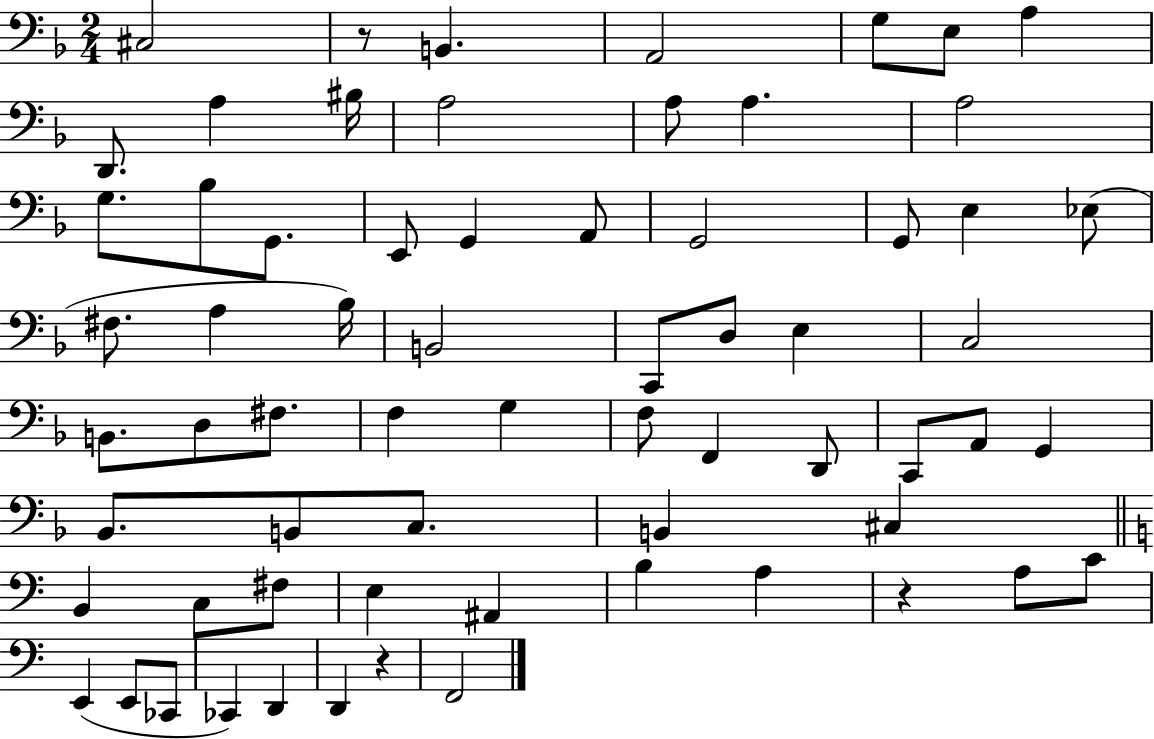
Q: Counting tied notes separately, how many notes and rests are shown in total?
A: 66